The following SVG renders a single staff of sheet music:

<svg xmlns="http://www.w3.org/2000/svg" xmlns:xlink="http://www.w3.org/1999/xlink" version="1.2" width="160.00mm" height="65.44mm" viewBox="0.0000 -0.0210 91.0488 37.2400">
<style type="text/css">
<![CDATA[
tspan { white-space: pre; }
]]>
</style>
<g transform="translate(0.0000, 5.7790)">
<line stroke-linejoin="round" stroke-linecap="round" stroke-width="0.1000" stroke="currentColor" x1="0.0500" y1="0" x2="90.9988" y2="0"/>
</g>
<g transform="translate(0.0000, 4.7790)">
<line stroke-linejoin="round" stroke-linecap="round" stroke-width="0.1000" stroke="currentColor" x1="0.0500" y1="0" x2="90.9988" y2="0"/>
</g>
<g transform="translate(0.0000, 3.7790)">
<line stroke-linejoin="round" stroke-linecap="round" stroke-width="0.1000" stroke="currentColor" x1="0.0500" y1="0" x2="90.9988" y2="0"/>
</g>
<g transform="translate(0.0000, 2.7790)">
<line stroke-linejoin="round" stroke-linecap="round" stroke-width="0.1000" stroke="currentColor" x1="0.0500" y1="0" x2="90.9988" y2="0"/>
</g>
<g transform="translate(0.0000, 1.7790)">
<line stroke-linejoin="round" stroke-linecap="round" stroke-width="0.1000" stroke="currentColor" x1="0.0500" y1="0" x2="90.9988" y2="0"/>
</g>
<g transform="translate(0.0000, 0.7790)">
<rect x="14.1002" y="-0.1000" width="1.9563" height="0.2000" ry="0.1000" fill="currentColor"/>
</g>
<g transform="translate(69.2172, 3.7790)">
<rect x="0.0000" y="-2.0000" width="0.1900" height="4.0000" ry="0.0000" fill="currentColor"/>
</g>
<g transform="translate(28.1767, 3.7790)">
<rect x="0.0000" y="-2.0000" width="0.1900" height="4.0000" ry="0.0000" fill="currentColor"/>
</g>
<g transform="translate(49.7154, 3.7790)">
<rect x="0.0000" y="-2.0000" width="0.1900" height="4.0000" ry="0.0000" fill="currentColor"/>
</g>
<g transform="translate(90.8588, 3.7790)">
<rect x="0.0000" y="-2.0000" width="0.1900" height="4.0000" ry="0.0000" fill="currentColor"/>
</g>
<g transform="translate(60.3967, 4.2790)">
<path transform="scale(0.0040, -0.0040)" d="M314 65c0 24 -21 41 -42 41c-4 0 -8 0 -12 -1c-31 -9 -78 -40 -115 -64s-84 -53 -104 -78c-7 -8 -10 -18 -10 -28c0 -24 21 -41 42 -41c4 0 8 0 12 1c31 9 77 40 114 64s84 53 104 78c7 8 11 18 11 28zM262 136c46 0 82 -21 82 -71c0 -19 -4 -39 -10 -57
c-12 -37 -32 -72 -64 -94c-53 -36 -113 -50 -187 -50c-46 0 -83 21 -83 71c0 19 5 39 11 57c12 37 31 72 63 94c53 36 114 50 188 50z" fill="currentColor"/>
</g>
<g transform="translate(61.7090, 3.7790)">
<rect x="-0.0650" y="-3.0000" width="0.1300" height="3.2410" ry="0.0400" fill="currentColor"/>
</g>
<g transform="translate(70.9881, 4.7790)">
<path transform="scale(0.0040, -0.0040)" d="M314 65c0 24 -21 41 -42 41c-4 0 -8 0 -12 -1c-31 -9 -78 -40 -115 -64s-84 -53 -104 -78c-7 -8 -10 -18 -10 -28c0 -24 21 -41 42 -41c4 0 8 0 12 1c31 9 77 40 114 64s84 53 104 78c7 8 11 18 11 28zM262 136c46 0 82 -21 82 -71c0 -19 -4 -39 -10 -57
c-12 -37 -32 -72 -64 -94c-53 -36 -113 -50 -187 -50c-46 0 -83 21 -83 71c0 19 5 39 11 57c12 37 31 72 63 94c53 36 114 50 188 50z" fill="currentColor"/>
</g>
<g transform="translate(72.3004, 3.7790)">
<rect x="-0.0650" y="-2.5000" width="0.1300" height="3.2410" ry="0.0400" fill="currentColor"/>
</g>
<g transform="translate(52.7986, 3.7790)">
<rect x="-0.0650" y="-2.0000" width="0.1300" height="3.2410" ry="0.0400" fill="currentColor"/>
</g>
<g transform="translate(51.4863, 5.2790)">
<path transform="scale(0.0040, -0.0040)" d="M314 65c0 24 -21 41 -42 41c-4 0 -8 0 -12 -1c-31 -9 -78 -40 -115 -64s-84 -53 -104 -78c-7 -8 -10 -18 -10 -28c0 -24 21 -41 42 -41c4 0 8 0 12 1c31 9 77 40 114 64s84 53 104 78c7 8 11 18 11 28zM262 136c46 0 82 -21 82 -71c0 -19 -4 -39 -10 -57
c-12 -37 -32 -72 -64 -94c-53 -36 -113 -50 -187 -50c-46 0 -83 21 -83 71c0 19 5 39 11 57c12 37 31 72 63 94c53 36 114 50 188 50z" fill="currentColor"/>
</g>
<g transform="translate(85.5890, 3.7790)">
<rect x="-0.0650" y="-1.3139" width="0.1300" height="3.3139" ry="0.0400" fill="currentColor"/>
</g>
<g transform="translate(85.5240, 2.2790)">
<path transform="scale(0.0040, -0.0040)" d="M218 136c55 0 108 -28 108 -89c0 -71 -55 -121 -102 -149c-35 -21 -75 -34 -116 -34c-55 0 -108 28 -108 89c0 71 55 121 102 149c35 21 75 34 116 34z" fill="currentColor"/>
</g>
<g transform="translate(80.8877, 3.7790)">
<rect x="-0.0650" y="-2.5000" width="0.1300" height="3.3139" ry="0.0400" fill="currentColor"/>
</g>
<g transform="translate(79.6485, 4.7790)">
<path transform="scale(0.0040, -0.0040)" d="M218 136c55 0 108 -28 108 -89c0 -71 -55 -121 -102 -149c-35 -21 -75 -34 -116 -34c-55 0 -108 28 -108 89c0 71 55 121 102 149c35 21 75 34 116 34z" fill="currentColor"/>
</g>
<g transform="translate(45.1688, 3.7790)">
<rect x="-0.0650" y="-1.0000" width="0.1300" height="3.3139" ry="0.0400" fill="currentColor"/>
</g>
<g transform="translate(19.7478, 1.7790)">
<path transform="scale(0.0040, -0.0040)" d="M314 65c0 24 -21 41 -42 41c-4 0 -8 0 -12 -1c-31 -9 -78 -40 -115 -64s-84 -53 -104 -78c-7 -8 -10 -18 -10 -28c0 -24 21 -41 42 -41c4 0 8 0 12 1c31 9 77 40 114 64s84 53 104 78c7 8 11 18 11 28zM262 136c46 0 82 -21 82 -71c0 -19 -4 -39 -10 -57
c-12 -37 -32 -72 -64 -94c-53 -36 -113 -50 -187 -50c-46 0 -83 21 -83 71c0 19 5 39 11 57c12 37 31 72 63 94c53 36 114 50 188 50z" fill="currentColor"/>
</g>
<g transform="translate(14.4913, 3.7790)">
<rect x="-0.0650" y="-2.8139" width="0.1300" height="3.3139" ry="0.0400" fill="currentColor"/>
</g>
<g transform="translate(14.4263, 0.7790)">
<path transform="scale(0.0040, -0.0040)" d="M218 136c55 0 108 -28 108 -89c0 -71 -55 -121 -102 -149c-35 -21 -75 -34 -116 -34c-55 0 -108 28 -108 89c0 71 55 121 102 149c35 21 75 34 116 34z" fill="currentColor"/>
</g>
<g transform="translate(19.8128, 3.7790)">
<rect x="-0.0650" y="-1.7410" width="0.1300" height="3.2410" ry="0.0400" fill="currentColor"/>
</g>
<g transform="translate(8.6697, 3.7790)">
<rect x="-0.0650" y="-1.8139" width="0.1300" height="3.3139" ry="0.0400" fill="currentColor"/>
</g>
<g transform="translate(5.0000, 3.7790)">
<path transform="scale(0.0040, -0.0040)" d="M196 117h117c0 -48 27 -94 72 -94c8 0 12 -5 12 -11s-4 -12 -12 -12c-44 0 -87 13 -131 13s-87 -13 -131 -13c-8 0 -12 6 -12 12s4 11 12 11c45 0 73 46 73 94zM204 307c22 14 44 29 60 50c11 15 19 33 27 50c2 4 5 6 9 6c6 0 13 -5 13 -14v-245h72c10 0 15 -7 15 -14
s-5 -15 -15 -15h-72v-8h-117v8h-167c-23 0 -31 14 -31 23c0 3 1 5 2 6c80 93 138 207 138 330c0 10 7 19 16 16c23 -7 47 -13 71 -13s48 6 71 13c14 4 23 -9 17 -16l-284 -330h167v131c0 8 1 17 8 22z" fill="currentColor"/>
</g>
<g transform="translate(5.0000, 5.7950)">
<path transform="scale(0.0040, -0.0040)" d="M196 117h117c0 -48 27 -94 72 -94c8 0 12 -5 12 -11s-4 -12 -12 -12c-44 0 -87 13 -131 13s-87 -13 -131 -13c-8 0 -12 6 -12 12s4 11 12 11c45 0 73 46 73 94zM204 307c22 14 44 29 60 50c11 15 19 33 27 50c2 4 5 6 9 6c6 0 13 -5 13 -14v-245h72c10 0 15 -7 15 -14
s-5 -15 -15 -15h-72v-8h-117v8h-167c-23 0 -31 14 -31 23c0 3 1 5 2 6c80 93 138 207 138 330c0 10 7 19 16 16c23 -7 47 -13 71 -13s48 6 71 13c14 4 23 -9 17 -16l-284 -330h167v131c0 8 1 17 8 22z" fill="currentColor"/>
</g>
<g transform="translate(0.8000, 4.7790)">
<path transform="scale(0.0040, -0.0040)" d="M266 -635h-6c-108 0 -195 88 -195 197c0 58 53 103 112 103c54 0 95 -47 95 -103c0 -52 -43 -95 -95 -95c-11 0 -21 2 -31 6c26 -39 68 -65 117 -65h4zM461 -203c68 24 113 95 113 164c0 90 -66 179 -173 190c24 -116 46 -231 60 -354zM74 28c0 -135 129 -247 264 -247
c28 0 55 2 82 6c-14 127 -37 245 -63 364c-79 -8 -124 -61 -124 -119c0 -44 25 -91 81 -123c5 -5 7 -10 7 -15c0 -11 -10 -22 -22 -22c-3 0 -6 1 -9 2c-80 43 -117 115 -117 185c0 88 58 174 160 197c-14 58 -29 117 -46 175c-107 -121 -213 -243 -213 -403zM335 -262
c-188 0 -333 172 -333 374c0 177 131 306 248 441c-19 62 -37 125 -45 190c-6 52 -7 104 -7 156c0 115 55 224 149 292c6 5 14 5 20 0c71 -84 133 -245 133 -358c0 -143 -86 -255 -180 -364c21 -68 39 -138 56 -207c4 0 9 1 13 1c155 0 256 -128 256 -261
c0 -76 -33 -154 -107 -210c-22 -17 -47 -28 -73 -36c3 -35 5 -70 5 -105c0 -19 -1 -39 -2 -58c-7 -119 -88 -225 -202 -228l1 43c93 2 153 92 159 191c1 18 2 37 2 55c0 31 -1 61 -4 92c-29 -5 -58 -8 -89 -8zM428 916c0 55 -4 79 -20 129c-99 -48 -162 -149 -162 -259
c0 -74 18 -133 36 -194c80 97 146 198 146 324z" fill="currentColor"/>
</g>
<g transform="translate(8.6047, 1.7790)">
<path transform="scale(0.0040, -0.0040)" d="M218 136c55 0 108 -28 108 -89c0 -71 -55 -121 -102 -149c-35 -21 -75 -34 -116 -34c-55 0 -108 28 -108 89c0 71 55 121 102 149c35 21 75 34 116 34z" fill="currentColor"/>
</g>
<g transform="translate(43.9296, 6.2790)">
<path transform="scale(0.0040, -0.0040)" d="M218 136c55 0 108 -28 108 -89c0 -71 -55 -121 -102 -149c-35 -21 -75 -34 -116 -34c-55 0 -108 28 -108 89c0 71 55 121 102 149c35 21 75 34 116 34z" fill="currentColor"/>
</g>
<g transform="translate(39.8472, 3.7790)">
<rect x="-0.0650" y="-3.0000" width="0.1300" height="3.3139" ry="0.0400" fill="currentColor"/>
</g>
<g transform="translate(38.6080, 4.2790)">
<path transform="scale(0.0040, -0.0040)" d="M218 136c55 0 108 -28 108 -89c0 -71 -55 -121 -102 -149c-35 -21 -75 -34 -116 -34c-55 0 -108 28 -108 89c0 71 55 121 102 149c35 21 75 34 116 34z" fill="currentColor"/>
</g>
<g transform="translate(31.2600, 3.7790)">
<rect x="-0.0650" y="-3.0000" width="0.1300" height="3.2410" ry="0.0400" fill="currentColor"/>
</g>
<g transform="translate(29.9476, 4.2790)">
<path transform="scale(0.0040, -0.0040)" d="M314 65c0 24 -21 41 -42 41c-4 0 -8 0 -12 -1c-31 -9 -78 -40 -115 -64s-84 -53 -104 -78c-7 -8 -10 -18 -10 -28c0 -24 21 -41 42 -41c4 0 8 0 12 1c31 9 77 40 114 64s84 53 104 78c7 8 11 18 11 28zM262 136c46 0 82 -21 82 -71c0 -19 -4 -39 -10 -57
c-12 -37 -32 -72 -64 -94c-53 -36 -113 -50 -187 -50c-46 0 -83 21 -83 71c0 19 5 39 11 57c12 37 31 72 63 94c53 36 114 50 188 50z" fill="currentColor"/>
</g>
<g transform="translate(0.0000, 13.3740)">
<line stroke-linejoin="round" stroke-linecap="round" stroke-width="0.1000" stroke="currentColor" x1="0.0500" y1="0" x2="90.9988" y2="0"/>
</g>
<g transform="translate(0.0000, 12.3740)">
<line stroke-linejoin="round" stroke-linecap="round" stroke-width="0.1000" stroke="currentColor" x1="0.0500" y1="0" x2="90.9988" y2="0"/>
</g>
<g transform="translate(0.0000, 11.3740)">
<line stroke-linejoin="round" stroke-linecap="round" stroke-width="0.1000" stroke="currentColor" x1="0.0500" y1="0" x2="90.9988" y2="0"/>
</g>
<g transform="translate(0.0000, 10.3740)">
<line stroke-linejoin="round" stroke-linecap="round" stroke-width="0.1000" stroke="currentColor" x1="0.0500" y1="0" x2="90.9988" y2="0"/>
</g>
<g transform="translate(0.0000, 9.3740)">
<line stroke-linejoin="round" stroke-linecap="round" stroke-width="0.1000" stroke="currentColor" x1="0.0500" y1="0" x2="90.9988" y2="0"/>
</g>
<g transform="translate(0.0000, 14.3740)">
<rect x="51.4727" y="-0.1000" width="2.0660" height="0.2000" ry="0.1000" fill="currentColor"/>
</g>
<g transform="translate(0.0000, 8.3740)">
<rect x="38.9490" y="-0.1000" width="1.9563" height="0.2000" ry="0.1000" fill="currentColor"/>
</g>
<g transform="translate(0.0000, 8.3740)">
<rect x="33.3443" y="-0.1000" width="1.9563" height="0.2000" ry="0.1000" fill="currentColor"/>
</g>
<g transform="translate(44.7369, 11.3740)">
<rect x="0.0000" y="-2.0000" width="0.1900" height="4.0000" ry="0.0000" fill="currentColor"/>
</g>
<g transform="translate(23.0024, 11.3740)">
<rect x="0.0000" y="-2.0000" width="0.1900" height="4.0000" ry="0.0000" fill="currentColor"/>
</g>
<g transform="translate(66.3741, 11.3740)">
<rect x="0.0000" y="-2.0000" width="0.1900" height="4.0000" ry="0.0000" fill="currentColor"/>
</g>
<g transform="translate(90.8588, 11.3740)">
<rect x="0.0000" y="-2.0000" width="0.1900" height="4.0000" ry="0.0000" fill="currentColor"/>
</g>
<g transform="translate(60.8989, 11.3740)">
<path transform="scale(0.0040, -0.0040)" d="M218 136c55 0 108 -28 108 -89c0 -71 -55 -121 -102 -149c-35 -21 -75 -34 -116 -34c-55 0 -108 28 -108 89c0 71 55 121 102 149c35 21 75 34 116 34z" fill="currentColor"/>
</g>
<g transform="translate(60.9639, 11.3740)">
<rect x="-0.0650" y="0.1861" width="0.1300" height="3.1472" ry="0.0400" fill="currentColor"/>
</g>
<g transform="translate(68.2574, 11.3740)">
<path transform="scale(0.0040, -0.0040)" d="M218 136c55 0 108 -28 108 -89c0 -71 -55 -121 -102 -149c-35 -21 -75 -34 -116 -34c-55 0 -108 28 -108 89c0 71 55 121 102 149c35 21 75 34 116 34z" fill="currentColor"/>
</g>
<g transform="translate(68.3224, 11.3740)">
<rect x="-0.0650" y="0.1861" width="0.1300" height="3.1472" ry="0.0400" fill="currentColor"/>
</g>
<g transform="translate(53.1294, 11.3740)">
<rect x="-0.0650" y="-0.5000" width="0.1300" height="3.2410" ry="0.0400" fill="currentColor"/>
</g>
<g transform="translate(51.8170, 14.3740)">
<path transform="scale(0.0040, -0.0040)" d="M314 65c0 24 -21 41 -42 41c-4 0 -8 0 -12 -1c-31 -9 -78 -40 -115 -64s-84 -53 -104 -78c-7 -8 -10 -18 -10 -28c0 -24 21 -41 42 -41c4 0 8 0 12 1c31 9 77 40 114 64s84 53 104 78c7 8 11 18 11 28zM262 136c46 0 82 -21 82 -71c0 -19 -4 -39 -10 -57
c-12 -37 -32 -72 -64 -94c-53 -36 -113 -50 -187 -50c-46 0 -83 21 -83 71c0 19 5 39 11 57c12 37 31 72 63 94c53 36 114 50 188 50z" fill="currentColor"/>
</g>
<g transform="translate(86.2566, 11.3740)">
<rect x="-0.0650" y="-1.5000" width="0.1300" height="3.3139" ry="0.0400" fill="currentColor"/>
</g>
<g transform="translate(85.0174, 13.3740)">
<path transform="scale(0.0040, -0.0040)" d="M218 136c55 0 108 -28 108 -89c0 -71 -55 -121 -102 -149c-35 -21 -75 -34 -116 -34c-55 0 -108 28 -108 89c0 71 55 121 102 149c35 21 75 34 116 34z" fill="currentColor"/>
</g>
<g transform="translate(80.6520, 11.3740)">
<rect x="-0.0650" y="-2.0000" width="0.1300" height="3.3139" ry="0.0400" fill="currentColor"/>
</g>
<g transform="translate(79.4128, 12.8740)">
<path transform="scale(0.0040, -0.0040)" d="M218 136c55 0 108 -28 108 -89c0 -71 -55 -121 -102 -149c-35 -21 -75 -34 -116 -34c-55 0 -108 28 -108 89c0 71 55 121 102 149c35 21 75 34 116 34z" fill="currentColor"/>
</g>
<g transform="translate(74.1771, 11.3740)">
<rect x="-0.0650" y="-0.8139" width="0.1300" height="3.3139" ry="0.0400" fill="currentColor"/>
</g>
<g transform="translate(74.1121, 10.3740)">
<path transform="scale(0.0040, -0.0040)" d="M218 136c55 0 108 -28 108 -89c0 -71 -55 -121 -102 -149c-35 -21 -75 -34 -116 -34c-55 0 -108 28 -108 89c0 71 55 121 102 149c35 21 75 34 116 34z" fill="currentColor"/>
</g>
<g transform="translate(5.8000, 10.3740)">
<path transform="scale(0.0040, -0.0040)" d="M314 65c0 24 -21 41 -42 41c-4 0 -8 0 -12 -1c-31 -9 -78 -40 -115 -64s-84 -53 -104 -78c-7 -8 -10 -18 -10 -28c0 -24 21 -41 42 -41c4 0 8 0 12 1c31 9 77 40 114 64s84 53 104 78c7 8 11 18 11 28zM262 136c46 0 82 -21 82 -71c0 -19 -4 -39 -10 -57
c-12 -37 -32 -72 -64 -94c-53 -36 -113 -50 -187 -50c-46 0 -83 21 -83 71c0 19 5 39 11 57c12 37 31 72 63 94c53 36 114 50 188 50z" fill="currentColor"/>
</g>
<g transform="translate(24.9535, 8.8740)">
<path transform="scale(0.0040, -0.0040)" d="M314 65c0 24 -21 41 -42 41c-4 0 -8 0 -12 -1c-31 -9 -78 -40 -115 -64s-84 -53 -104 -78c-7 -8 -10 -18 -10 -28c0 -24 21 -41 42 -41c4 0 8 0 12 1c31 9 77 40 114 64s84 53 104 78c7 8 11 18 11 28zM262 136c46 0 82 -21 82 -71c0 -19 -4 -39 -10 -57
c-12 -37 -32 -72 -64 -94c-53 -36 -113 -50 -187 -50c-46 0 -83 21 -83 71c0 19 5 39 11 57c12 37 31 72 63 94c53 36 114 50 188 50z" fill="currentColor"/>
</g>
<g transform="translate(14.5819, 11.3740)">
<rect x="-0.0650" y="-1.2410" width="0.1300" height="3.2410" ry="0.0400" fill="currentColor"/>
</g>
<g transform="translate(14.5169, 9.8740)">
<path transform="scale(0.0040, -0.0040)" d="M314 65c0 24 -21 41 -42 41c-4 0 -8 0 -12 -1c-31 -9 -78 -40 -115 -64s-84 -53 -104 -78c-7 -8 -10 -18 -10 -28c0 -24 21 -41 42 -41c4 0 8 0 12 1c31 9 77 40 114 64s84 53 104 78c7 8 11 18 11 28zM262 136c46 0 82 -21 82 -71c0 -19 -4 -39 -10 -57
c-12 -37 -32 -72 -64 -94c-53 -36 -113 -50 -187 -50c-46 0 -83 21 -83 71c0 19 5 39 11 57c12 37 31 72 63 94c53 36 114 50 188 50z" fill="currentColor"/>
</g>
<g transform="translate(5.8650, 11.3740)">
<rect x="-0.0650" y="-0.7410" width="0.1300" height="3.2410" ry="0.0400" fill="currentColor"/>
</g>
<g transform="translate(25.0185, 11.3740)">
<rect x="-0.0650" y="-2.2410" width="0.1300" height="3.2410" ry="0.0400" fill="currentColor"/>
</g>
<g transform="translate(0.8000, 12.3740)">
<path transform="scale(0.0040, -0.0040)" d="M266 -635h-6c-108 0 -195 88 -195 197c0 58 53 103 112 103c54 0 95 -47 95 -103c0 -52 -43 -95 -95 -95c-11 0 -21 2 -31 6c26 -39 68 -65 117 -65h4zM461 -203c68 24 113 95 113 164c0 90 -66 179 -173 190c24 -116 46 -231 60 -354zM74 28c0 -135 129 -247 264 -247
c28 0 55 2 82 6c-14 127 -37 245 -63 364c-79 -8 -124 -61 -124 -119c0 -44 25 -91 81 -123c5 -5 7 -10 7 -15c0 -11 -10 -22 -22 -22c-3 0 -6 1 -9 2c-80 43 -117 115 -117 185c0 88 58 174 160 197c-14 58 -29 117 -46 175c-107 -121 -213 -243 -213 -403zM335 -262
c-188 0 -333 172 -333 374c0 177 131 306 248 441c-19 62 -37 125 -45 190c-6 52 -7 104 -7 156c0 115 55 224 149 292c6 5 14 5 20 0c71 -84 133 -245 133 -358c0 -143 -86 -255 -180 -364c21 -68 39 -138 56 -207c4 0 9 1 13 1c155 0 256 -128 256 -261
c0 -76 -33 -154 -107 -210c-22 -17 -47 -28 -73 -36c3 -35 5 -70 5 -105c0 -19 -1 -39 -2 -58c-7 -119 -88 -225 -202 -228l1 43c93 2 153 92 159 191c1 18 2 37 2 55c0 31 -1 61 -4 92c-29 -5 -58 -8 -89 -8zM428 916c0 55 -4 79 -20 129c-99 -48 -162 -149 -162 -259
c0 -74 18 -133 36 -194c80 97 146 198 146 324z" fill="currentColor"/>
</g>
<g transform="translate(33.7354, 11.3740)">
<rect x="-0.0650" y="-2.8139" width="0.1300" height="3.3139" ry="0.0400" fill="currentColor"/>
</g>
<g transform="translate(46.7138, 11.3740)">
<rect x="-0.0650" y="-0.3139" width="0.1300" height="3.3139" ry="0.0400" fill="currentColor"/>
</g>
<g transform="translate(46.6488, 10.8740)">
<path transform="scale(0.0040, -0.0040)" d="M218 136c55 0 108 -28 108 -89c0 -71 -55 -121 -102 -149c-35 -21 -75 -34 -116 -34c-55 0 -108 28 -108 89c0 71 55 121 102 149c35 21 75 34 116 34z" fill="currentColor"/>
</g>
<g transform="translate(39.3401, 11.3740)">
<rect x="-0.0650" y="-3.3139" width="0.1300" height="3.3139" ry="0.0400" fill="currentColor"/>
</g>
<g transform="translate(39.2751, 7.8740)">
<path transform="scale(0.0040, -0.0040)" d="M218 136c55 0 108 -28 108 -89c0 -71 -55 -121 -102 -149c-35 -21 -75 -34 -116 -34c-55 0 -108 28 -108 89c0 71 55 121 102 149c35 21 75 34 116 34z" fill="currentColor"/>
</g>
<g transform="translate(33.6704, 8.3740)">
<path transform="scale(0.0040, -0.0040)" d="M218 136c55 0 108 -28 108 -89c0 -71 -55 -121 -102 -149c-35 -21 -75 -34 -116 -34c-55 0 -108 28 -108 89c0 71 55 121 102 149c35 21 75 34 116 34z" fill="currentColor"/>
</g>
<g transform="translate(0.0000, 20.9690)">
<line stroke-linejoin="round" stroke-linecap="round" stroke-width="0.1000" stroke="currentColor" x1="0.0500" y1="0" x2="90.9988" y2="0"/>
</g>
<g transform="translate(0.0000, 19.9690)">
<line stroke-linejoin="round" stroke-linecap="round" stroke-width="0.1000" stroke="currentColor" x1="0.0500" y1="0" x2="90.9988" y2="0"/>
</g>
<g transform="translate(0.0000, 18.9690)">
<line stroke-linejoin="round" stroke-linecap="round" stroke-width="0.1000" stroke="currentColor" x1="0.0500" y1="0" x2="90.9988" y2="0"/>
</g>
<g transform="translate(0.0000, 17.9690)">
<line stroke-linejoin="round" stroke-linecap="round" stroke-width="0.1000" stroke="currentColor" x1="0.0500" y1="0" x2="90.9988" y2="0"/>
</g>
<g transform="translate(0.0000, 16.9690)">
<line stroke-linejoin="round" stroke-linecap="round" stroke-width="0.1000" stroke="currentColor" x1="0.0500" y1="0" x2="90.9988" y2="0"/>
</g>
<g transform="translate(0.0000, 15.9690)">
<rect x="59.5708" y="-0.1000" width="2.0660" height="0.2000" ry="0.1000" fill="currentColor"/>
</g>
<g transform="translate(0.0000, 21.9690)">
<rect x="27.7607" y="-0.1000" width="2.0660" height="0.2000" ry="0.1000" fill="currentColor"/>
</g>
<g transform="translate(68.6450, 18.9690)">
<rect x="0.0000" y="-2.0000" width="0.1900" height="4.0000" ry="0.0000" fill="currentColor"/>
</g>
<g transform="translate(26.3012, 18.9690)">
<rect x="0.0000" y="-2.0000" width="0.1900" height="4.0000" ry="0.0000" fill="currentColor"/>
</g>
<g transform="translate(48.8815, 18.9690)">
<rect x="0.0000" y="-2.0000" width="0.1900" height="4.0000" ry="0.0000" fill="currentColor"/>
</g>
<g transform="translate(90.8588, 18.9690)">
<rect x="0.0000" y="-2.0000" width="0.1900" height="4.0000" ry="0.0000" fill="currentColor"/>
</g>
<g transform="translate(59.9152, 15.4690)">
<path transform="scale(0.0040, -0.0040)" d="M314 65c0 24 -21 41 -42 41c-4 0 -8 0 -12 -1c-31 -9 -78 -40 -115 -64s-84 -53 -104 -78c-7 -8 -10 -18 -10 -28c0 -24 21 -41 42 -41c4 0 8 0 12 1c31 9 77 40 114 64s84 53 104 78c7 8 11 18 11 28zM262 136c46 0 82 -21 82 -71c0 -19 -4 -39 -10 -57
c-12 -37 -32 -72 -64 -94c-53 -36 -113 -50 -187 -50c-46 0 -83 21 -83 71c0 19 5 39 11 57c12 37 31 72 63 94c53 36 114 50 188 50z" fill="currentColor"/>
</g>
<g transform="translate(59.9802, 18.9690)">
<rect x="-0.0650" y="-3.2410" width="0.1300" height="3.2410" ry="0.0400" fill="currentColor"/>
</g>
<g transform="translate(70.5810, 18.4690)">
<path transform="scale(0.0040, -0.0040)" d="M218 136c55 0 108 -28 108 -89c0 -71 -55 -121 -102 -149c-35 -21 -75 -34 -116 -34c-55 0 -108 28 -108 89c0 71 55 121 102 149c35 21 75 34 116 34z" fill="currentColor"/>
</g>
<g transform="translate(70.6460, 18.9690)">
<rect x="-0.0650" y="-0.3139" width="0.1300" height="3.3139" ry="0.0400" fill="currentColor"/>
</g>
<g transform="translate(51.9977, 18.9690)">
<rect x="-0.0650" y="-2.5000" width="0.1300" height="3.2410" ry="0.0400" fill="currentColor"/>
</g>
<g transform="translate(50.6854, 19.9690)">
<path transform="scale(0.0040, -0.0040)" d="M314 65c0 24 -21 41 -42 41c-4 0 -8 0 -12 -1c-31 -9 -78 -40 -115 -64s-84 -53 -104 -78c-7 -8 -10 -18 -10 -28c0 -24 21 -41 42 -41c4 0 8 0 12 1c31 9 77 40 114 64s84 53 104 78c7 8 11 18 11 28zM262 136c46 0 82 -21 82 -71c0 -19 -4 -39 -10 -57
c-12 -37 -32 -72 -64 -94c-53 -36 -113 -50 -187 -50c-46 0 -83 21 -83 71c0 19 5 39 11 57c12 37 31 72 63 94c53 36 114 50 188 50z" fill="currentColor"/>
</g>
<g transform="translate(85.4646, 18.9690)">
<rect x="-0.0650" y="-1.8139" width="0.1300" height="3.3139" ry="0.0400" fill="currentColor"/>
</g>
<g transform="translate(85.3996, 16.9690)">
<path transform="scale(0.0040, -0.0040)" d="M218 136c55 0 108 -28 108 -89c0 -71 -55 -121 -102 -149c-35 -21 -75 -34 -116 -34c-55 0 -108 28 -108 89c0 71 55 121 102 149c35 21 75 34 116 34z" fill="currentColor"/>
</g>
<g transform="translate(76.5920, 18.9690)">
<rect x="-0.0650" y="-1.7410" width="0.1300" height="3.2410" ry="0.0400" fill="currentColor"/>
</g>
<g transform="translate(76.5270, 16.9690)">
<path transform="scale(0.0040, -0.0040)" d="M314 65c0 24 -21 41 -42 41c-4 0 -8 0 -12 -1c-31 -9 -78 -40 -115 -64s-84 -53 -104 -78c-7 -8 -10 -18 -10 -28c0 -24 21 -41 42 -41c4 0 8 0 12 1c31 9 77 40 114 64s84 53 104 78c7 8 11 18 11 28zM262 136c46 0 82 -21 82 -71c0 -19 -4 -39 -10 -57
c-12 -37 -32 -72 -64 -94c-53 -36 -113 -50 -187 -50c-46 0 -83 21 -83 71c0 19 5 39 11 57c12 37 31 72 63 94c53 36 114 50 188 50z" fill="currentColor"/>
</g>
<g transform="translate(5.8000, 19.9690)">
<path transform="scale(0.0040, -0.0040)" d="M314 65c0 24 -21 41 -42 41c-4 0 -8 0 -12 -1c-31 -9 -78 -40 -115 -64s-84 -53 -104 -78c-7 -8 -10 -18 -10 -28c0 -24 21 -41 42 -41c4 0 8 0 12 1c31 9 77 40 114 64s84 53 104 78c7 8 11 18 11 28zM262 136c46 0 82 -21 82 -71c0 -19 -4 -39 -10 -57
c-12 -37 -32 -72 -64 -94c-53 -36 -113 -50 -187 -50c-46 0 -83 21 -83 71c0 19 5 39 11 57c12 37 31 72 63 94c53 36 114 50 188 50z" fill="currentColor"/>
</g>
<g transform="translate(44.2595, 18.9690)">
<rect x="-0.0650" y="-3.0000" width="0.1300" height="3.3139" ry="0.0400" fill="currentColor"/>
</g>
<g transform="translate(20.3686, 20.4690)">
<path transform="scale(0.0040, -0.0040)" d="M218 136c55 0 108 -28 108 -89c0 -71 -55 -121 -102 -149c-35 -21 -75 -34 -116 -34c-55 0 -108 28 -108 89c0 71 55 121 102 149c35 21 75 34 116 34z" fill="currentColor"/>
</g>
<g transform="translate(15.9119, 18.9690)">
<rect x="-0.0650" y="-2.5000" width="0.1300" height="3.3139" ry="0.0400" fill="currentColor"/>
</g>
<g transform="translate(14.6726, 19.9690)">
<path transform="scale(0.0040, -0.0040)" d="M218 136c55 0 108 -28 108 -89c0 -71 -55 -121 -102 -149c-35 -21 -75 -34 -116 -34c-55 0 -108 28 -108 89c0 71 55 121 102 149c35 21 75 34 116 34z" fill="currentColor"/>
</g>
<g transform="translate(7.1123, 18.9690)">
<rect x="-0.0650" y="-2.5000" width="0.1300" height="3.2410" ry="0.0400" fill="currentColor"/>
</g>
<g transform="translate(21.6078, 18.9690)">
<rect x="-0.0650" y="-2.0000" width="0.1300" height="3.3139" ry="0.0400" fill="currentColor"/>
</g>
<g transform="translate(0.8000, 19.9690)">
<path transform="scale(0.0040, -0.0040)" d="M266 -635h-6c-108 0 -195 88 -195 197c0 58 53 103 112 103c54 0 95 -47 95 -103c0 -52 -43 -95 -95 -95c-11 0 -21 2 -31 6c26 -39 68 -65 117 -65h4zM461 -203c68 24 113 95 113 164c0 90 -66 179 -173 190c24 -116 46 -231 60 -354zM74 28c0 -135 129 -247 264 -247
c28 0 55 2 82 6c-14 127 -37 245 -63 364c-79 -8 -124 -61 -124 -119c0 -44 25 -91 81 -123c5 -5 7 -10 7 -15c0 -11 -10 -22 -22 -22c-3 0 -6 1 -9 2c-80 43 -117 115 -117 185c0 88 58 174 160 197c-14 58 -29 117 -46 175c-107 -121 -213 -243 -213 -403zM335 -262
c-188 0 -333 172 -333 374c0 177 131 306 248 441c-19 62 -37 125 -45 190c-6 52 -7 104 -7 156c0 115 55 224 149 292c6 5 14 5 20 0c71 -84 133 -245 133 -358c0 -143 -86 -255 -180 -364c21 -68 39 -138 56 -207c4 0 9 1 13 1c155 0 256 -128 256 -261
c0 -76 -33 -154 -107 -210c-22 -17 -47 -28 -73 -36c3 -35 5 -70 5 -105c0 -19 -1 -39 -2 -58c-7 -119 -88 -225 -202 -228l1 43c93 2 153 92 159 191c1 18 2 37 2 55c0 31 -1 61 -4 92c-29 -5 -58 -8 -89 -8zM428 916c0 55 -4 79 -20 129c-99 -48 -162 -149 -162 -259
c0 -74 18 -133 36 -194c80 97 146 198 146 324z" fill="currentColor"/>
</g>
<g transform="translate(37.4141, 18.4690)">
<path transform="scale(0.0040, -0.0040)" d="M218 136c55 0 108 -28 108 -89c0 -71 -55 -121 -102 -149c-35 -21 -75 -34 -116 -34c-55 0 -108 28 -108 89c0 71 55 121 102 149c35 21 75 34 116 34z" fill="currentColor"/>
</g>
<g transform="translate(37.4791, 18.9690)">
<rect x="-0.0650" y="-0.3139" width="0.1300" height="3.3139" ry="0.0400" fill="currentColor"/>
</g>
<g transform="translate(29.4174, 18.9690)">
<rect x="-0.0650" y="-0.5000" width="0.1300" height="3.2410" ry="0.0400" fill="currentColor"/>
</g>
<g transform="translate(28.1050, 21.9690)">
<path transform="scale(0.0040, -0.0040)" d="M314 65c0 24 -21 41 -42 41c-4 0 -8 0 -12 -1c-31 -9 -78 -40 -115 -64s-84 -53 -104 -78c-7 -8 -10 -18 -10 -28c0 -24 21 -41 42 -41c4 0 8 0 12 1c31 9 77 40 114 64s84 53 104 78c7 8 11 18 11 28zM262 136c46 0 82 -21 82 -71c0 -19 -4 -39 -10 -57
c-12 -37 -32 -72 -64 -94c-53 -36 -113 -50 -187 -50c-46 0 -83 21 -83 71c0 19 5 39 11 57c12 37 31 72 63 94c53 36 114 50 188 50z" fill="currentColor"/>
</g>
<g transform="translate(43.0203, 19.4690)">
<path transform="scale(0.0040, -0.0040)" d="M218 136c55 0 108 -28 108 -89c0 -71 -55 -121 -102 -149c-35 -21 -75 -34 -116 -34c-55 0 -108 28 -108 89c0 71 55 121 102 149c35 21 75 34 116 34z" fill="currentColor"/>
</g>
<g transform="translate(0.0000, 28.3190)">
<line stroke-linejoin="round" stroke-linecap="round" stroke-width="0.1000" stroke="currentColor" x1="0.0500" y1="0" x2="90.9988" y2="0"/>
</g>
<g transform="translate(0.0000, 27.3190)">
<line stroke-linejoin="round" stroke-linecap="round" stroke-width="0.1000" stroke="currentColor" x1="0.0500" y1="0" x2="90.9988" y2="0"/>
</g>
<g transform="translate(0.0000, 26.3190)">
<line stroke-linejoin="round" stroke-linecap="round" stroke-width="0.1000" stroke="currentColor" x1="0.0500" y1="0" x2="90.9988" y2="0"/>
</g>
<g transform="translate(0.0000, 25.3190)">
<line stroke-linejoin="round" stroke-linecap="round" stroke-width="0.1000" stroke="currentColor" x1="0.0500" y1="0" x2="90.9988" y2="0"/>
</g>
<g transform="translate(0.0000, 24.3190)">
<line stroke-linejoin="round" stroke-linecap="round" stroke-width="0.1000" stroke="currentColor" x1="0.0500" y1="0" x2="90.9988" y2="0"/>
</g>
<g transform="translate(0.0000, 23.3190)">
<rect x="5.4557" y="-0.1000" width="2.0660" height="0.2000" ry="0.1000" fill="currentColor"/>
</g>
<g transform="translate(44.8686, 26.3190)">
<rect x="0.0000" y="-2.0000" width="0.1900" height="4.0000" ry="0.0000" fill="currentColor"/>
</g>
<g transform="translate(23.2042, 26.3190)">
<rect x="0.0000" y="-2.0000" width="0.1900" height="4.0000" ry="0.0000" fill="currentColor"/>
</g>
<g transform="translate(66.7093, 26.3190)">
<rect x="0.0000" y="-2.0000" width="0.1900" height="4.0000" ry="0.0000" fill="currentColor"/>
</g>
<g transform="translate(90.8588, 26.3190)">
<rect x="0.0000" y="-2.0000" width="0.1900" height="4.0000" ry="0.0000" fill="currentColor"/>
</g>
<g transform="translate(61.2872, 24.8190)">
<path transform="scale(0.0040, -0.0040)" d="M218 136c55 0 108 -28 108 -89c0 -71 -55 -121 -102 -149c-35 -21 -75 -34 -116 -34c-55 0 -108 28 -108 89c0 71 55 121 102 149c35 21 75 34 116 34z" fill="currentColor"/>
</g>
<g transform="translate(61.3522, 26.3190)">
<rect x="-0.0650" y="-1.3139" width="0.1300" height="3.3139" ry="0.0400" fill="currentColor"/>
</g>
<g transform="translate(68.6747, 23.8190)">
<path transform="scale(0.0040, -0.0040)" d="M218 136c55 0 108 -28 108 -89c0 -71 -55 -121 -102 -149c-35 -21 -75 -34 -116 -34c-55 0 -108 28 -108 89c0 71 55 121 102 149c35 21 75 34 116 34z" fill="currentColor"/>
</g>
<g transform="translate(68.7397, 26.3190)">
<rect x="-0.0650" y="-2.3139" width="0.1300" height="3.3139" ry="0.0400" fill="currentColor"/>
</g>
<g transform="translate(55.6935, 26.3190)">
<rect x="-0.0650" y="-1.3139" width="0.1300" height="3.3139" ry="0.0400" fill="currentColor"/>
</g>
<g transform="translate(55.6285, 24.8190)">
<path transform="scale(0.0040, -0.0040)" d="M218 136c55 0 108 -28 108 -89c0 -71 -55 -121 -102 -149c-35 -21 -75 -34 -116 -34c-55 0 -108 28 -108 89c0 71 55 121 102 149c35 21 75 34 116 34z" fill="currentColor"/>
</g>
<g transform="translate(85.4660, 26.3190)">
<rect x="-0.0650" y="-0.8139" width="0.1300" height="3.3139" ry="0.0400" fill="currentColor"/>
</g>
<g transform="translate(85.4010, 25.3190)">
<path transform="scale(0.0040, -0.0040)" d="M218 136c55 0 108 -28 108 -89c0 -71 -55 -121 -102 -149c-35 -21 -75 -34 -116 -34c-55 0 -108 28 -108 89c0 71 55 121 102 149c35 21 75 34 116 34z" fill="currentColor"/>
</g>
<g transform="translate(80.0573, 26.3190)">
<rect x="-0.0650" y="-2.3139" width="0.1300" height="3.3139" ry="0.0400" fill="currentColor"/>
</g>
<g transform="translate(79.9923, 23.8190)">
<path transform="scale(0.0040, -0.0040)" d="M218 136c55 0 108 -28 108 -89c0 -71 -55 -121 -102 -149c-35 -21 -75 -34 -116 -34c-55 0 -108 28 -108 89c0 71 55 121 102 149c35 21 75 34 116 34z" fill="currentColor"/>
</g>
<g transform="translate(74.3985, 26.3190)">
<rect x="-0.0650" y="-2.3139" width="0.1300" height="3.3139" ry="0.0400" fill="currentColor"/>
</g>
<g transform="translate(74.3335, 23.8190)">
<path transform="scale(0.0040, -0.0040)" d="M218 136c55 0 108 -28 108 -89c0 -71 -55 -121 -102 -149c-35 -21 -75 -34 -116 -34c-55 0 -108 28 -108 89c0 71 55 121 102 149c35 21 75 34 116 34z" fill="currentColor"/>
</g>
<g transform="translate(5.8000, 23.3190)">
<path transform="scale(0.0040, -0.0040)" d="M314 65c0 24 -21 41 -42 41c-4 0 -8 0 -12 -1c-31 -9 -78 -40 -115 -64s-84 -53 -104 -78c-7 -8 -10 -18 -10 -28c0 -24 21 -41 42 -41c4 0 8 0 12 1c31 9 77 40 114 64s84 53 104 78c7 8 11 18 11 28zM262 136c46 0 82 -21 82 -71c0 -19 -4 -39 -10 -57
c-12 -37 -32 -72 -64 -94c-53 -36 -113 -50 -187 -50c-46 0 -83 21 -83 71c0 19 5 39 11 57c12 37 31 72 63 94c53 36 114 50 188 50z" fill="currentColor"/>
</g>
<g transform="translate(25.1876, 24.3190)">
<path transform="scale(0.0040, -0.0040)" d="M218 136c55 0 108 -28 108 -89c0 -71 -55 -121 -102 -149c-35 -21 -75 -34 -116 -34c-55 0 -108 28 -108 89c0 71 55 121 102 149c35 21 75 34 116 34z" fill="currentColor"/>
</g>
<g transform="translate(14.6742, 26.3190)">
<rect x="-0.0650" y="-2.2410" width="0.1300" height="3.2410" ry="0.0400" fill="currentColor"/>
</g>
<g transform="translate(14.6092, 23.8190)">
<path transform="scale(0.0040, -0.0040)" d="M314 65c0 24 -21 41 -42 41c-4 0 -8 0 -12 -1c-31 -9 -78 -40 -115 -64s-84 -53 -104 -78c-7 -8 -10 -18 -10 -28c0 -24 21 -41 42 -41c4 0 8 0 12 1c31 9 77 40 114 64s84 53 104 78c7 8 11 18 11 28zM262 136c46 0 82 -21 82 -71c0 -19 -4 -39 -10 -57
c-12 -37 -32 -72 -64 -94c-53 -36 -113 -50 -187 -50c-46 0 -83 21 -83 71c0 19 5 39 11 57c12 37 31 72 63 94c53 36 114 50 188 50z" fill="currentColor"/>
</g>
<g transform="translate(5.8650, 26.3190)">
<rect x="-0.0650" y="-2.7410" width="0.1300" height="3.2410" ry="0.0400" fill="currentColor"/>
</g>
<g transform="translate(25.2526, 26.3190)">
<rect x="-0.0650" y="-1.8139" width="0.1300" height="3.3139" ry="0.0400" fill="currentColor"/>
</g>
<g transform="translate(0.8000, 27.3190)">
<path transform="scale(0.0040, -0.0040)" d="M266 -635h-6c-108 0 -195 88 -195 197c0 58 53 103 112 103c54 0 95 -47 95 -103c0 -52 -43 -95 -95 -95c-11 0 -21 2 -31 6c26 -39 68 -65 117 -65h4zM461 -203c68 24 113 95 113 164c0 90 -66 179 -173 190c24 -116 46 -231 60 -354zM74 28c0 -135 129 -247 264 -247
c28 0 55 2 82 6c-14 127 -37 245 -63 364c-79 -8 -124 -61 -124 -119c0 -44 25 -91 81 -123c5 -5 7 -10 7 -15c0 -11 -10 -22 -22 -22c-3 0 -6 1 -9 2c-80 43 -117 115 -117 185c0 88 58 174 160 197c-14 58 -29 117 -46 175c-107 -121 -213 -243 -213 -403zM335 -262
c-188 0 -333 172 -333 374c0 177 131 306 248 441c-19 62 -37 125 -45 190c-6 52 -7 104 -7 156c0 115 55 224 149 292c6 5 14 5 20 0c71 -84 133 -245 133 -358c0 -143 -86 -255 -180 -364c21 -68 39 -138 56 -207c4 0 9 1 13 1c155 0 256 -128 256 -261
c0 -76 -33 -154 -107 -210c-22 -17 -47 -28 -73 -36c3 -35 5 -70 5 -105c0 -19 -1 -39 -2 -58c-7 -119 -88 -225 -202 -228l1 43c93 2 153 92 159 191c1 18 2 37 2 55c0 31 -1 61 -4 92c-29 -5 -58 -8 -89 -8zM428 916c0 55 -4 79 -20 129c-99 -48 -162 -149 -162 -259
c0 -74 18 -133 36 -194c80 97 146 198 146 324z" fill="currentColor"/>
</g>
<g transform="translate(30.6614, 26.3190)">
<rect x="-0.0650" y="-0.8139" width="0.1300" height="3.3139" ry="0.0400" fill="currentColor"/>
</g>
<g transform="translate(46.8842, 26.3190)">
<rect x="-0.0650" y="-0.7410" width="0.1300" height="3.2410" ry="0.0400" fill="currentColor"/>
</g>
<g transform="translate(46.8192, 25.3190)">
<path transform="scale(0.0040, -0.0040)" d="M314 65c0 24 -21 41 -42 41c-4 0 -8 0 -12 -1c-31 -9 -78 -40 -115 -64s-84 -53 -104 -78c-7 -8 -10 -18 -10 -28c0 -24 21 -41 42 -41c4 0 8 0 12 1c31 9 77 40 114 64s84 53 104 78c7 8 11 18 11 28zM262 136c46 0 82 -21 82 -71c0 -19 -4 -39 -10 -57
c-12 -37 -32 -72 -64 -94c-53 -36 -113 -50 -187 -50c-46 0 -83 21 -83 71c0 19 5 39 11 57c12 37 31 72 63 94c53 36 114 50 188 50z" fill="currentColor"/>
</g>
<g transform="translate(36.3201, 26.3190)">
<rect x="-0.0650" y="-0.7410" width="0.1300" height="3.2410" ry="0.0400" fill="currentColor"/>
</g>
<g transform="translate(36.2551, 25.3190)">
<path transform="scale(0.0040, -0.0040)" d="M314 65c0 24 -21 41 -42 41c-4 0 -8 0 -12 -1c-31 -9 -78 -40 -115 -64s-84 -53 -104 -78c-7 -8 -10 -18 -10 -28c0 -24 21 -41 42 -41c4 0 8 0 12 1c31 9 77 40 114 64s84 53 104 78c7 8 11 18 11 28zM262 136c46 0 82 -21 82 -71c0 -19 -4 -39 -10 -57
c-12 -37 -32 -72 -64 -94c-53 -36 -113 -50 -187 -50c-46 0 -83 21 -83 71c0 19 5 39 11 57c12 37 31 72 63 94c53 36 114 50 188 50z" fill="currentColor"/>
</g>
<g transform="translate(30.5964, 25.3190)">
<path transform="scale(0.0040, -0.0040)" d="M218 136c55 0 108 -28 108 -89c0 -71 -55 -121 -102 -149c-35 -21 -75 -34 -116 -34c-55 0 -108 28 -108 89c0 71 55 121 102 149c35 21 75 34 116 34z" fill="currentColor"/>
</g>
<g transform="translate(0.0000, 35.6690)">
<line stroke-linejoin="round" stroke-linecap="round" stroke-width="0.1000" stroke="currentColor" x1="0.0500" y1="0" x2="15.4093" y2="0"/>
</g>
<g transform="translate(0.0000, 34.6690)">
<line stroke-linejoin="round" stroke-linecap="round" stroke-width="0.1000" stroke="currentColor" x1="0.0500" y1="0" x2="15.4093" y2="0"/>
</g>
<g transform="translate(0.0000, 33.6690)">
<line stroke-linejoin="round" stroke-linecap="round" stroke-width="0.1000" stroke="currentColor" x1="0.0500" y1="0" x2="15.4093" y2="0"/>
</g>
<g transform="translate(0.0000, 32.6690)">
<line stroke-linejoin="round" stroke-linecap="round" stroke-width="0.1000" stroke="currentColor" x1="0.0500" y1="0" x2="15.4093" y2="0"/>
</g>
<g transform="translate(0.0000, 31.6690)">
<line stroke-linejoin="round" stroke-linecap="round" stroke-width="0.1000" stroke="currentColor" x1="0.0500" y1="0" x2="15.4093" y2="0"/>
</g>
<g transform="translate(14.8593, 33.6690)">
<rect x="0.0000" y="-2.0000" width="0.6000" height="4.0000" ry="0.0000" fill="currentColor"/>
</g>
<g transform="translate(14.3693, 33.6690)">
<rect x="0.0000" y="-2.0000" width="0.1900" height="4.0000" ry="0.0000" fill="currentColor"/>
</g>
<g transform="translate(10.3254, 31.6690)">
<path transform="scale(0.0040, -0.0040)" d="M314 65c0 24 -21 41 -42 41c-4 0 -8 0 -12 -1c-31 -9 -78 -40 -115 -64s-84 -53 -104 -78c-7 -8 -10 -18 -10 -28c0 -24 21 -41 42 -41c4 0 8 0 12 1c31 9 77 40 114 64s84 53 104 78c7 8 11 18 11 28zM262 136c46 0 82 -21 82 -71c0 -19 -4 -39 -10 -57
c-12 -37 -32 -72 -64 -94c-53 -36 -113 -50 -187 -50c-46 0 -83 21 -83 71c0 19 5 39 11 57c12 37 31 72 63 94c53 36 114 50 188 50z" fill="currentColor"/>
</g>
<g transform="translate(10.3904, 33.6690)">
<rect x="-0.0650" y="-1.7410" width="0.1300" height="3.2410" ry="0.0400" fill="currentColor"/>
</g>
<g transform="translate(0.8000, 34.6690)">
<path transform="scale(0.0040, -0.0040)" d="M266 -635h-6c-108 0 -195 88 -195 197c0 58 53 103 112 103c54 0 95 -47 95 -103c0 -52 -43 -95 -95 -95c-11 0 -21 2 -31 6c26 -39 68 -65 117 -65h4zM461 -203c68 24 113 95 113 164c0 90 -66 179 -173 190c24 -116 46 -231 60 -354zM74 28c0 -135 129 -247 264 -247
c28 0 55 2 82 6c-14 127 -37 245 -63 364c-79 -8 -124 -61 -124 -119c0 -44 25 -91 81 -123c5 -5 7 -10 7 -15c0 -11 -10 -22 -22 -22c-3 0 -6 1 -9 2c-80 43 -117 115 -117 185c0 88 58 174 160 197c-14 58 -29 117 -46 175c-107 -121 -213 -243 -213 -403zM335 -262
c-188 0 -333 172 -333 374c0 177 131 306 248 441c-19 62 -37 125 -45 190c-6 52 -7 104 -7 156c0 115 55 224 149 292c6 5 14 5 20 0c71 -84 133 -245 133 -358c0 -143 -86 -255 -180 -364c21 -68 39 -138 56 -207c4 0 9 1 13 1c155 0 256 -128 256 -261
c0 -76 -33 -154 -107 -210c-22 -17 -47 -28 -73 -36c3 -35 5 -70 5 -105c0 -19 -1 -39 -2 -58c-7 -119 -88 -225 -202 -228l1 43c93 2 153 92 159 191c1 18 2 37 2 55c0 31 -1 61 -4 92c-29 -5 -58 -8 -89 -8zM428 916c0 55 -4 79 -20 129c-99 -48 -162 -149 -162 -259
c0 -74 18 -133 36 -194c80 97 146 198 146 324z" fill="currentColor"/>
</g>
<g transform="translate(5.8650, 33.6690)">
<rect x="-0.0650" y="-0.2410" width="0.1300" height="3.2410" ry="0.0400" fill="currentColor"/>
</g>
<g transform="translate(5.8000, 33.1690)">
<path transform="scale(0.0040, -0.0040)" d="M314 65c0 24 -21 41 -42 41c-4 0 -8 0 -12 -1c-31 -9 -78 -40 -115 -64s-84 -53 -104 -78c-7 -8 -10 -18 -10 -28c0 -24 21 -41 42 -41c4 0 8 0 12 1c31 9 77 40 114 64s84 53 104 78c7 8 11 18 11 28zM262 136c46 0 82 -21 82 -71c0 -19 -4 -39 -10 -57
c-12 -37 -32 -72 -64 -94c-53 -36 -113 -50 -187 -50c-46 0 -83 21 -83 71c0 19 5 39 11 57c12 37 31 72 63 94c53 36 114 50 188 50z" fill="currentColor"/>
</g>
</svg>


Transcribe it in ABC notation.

X:1
T:
M:4/4
L:1/8
K:C
f2 a2 f4 | A4 A2 D2 | F4 A4 | G4 G2 e2 |
d4 e4 | g4 a2 b2 | c2 C4 B2 | B2 d2 F2 E2 |
G4 G2 F2 | C4 c2 A2 | G4 b4 | c2 f4 f2 |
a4 g4 | f2 d2 d4 | d4 e2 e2 | g2 g2 g2 d2 |
c4 f4 |]